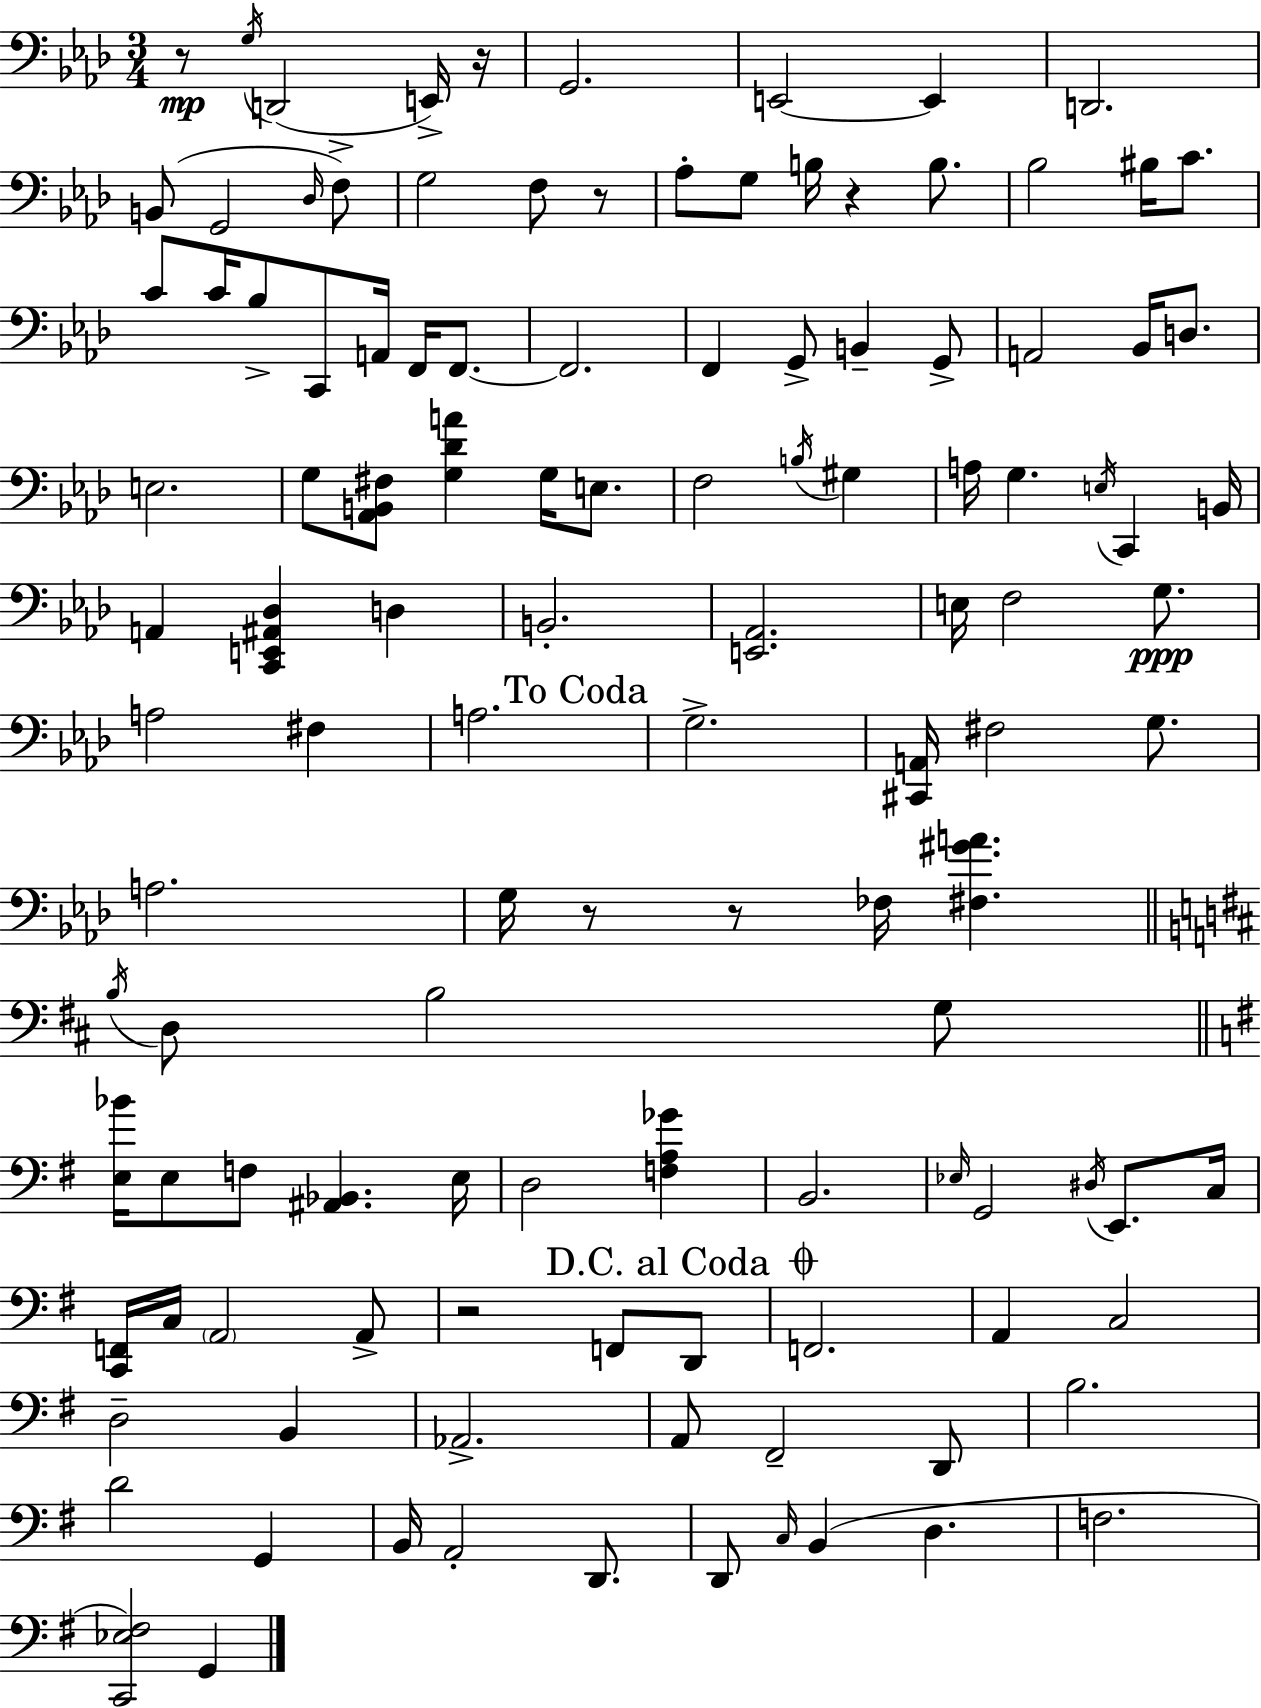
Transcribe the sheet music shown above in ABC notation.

X:1
T:
M:3/4
L:1/8
K:Fm clef=bass
!mp!z {/G,/2} (=D,,4 !accent!=E,,/2) z/2 | G,,6 | =E,,4- =E,,2 | =D,,6 |
(=B,, G,,4 {D,/2} !accent!F,) | G,4 F, z | .A, G, =B,/2 z2 =B,3/2 | B,4 ^B,/2 C3/2 |
C C/2 !accent!B, C,, =A,,/2 F,,/2 F,,3/2- | F,,6 | F,,2 !accent!G,, !tenuto!=B,,2 !accent!G,, | =A,,4 B,,/2 =D,3/2 |
=E,6 | G, [A,,=B,,^F,] [G,D=A]2 G,/2 =E,3/2 | F,4 {/=B,/2} ^G,2 | =A,/2 G,3 {/=E,/2} C,,2 =B,,/2 |
=A,,2 [C,,=E,,^A,,D,]2 =D,2 | .=B,,6 | [=E,,A,,]6 | =E,/2 F,4 !ppp!G,3/2 |
=A,4 ^F,2 | =A,6 "^To Coda"| !accent!G,6 | [^C,,=A,,]/2 ^F,4 G,3/2 |
=A,6 | G,/2 z z _F,/2 [^F,^G=A]3 ||
K:D clef=bass
{/B,/2} D, B,4 G, ||
K:G clef=bass
[E,_B]/2 E, =F, [^A,,_B,,]3 E,/2 | D,4 [=F,A,_G]2 | B,,6 | {_E,/2} G,,4 {/^D,/2} =E,,3/2 C,/2 |
[C,,=F,,]/2 C,/2 A,,4 !accent!A,, | z4 =F,, D,, "^D.C. al Coda"| !coda!=F,,6 | A,,2 C,4 |
!tenuto!D,4 B,,2 | !accent!_A,,6 | A,, !tenuto!F,,4 D,, | B,6 |
D4 G,,2 | B,,/2 .A,,4 D,,3/2 | D,, {C,/2} (B,,2 D,3 | =F,6 |
[C,,_E,F,]4) G,,2 |]